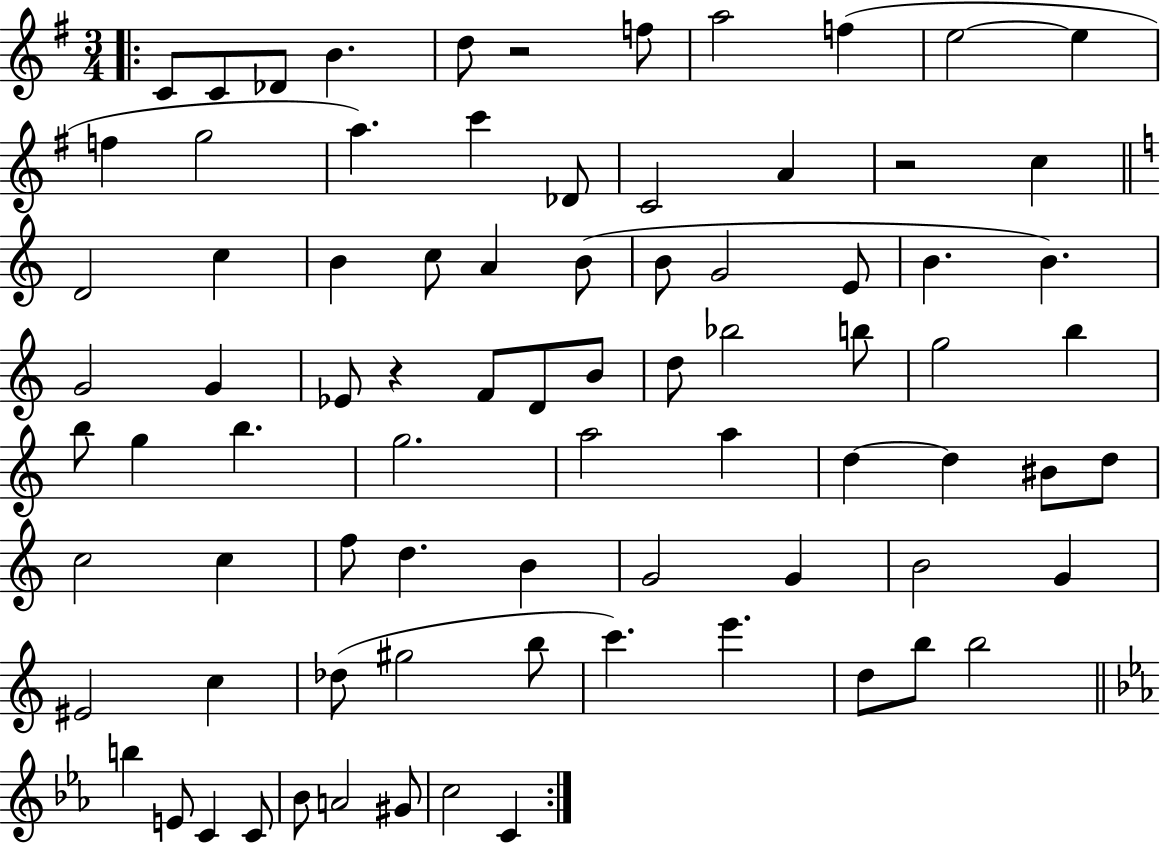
X:1
T:
M:3/4
L:1/8
K:G
|: C C _D B3 | d z4 =f | a4 (=f2 | e4- e2 |
=f2 g4 | a3) c'2 _D | C4 A2 | z4 c2 ||
K:C
D4 c2 | B2 c A2 (B | B G4 E | B3 B3) |
G4 G2 | _E z2 F D B | d _b4 =b | g4 b2 |
b g2 b3 | g6 | a4 a2 | d2- d2 ^B d |
c4 c2 | f d3 B2 | G4 G2 | B4 G2 |
^E4 c2 | (_d ^g4 b | c'3) e'3 | d b b4 ||
K:Eb
=b2 =E C2 C | B =A4 ^G | c4 C2 :|